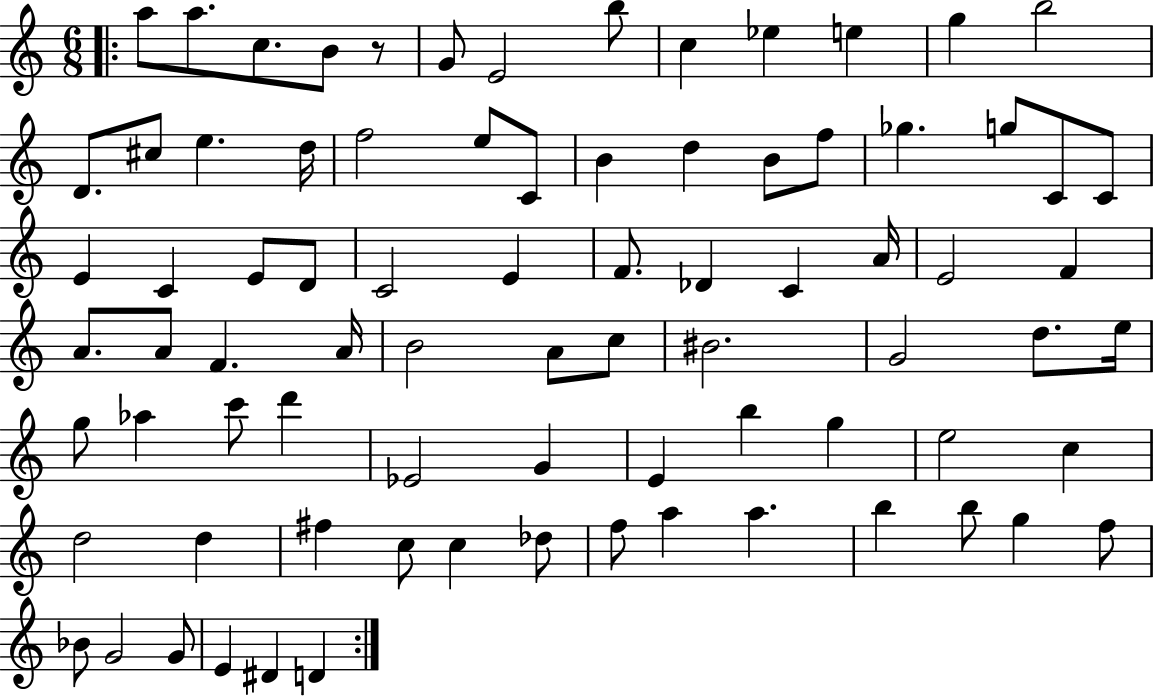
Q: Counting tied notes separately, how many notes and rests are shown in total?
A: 81